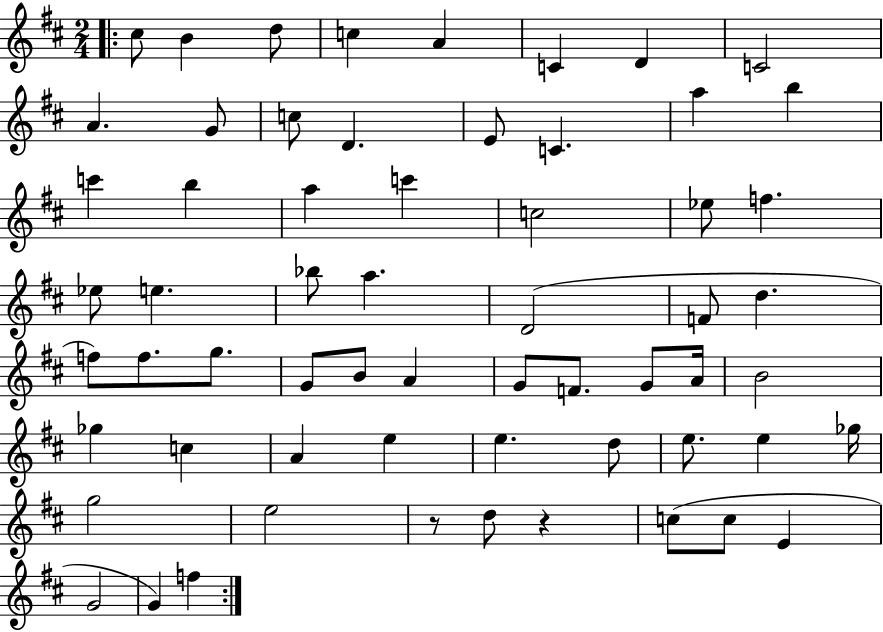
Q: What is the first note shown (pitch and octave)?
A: C#5